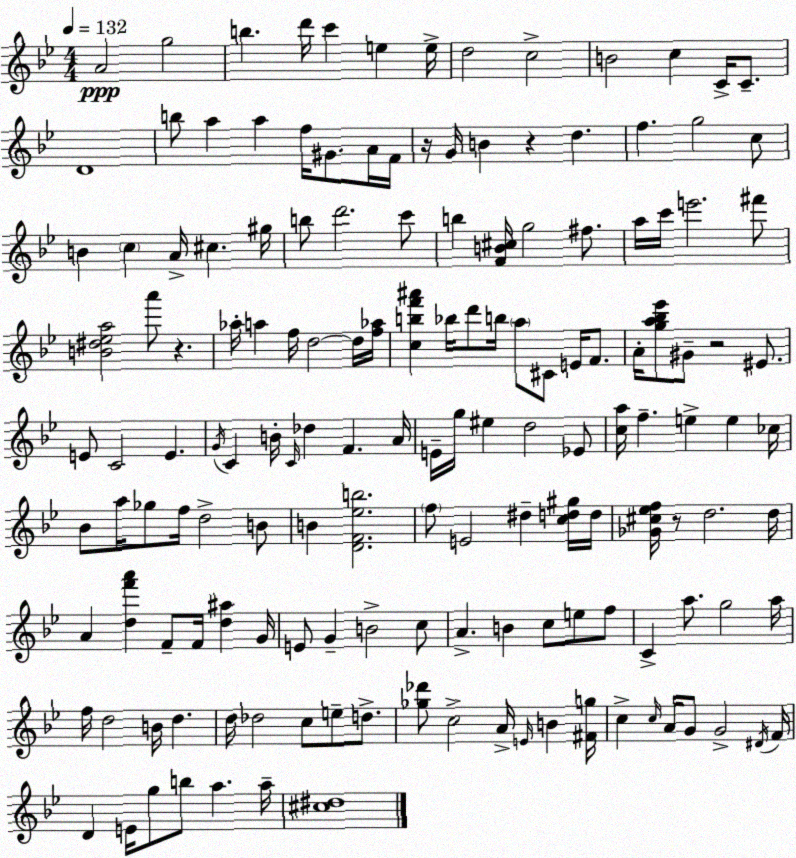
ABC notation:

X:1
T:
M:4/4
L:1/8
Q:1/4=132
K:Gm
!ppp!A4 g4 | =b3 d'/2 c'2 =e2 !accent!=e/2 | d4 !accent!c4 | =B4 c2 !accent!C/2 !tenuto!C3/2 |
D8 | =b a2 a2 f/2 ^G3/2 A/2 F/2 | z/2 G/2 =B2 z2 d3 | f3 g4 c |
=B2 c2 !accent!A/2 ^c3 ^g/2 | =b d'6 c' | =b2 [F=B^c]/2 g4 ^f3/2 | a/2 c'/2 =e'6 ^f' |
[=B^dea]4 a' z3 | ._a/2 =a2 f/2 d4- d/2 [f_a]/2 | [c=bf'^a']2 _b/2 d' =b/2 =a ^C =E/2 F3/2 | .A/2 [gabe'] !tenuto!^G z4 ^E3/2 |
=E C4 =E3 | {/G/2} C2 .=B/2 {C/2} _d2 F3 A/2 | !tenuto!=E/2 g/2 ^e2 d4 _E | [ca]/2 !tenuto!f3 !accent!=e2 =e2 _c/2 |
B a/2 _g f/2 !accent!d4 =B | =B2 [DFe=b]6 | f =E4 !tenuto!^d2 [c=d^g]/2 =d/2 | [_G^cef]/2 z d6 d/2 |
A2 [df'a']2 !tenuto!F F/2 [d^a]2 G/2 | =E !tenuto!G2 !accent!=B4 c | !accent!A3 =B2 c =e f | !accent!C2 a3/2 g4 a/2 |
f/2 d4 =B/2 d3 | d/2 _d4 c !tenuto!=e !accent!=d3/2 | [_g_d'] !accent!c4 !accent!A/2 {=E/2} =B2 [^F=g]/2 | !accent!c2 {c/2} A/2 G !accent!G4 {/^D/2} F/2 |
D2 =E/2 g =b a3 !tenuto!a/2 | [^c^d]8 |]